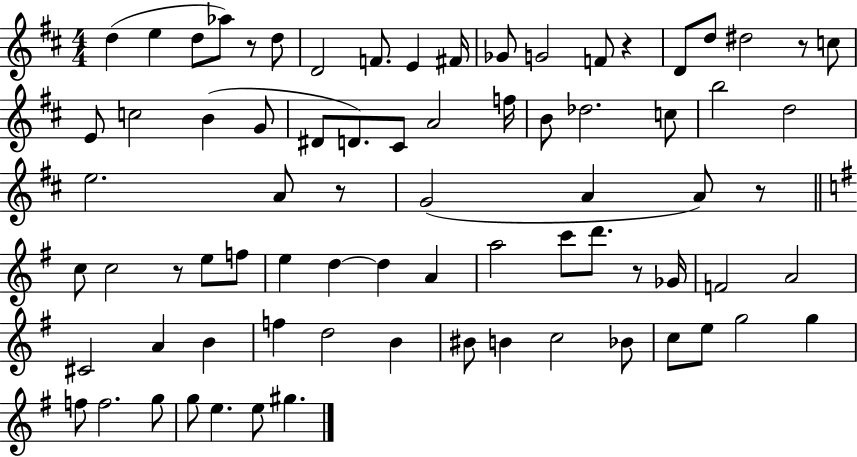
{
  \clef treble
  \numericTimeSignature
  \time 4/4
  \key d \major
  d''4( e''4 d''8 aes''8) r8 d''8 | d'2 f'8. e'4 fis'16 | ges'8 g'2 f'8 r4 | d'8 d''8 dis''2 r8 c''8 | \break e'8 c''2 b'4( g'8 | dis'8 d'8.) cis'8 a'2 f''16 | b'8 des''2. c''8 | b''2 d''2 | \break e''2. a'8 r8 | g'2( a'4 a'8) r8 | \bar "||" \break \key g \major c''8 c''2 r8 e''8 f''8 | e''4 d''4~ d''4 a'4 | a''2 c'''8 d'''8. r8 ges'16 | f'2 a'2 | \break cis'2 a'4 b'4 | f''4 d''2 b'4 | bis'8 b'4 c''2 bes'8 | c''8 e''8 g''2 g''4 | \break f''8 f''2. g''8 | g''8 e''4. e''8 gis''4. | \bar "|."
}